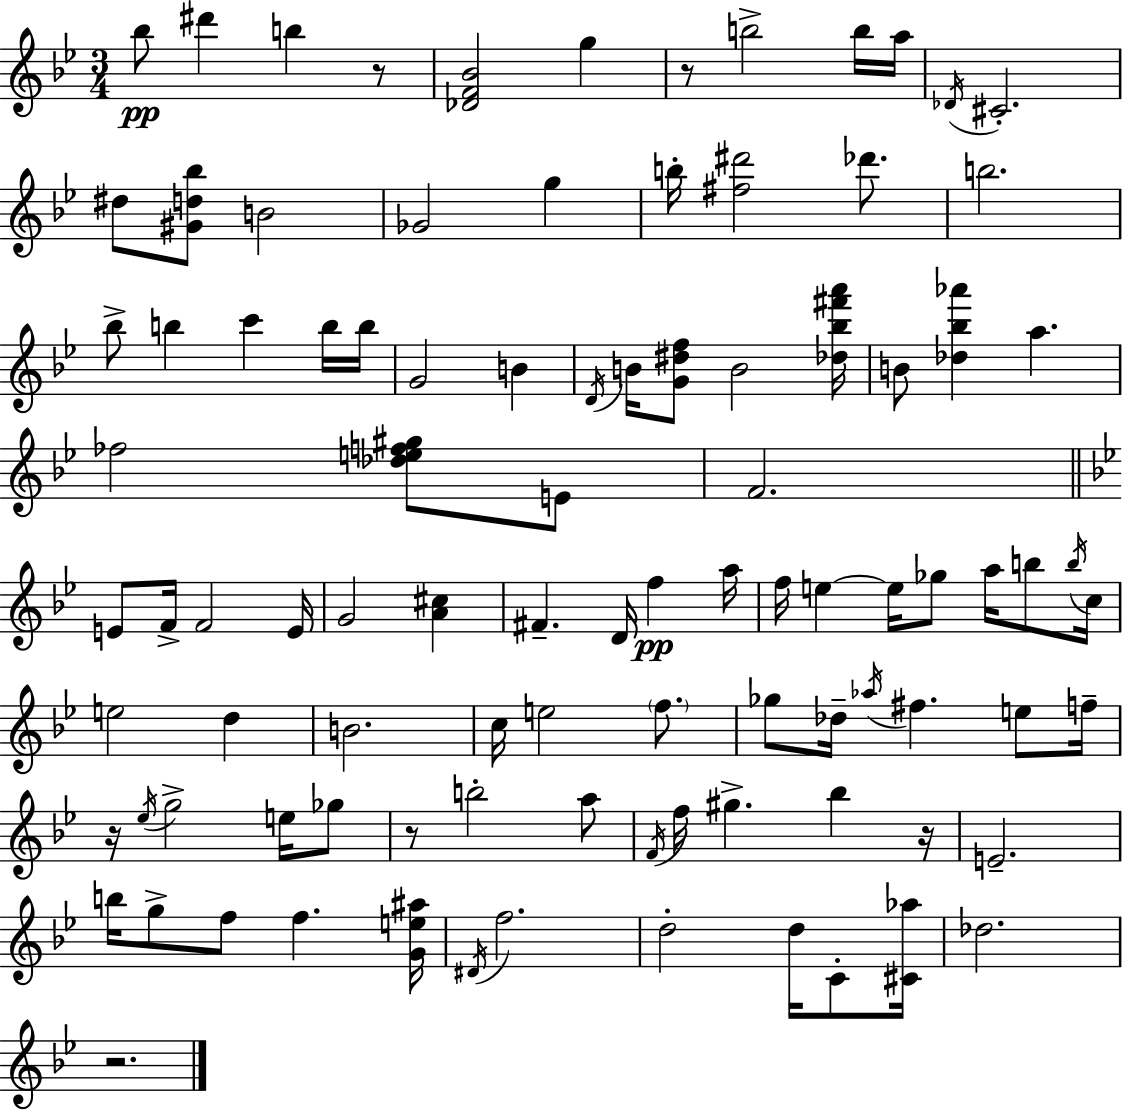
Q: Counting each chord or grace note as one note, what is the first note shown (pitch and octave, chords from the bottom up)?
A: Bb5